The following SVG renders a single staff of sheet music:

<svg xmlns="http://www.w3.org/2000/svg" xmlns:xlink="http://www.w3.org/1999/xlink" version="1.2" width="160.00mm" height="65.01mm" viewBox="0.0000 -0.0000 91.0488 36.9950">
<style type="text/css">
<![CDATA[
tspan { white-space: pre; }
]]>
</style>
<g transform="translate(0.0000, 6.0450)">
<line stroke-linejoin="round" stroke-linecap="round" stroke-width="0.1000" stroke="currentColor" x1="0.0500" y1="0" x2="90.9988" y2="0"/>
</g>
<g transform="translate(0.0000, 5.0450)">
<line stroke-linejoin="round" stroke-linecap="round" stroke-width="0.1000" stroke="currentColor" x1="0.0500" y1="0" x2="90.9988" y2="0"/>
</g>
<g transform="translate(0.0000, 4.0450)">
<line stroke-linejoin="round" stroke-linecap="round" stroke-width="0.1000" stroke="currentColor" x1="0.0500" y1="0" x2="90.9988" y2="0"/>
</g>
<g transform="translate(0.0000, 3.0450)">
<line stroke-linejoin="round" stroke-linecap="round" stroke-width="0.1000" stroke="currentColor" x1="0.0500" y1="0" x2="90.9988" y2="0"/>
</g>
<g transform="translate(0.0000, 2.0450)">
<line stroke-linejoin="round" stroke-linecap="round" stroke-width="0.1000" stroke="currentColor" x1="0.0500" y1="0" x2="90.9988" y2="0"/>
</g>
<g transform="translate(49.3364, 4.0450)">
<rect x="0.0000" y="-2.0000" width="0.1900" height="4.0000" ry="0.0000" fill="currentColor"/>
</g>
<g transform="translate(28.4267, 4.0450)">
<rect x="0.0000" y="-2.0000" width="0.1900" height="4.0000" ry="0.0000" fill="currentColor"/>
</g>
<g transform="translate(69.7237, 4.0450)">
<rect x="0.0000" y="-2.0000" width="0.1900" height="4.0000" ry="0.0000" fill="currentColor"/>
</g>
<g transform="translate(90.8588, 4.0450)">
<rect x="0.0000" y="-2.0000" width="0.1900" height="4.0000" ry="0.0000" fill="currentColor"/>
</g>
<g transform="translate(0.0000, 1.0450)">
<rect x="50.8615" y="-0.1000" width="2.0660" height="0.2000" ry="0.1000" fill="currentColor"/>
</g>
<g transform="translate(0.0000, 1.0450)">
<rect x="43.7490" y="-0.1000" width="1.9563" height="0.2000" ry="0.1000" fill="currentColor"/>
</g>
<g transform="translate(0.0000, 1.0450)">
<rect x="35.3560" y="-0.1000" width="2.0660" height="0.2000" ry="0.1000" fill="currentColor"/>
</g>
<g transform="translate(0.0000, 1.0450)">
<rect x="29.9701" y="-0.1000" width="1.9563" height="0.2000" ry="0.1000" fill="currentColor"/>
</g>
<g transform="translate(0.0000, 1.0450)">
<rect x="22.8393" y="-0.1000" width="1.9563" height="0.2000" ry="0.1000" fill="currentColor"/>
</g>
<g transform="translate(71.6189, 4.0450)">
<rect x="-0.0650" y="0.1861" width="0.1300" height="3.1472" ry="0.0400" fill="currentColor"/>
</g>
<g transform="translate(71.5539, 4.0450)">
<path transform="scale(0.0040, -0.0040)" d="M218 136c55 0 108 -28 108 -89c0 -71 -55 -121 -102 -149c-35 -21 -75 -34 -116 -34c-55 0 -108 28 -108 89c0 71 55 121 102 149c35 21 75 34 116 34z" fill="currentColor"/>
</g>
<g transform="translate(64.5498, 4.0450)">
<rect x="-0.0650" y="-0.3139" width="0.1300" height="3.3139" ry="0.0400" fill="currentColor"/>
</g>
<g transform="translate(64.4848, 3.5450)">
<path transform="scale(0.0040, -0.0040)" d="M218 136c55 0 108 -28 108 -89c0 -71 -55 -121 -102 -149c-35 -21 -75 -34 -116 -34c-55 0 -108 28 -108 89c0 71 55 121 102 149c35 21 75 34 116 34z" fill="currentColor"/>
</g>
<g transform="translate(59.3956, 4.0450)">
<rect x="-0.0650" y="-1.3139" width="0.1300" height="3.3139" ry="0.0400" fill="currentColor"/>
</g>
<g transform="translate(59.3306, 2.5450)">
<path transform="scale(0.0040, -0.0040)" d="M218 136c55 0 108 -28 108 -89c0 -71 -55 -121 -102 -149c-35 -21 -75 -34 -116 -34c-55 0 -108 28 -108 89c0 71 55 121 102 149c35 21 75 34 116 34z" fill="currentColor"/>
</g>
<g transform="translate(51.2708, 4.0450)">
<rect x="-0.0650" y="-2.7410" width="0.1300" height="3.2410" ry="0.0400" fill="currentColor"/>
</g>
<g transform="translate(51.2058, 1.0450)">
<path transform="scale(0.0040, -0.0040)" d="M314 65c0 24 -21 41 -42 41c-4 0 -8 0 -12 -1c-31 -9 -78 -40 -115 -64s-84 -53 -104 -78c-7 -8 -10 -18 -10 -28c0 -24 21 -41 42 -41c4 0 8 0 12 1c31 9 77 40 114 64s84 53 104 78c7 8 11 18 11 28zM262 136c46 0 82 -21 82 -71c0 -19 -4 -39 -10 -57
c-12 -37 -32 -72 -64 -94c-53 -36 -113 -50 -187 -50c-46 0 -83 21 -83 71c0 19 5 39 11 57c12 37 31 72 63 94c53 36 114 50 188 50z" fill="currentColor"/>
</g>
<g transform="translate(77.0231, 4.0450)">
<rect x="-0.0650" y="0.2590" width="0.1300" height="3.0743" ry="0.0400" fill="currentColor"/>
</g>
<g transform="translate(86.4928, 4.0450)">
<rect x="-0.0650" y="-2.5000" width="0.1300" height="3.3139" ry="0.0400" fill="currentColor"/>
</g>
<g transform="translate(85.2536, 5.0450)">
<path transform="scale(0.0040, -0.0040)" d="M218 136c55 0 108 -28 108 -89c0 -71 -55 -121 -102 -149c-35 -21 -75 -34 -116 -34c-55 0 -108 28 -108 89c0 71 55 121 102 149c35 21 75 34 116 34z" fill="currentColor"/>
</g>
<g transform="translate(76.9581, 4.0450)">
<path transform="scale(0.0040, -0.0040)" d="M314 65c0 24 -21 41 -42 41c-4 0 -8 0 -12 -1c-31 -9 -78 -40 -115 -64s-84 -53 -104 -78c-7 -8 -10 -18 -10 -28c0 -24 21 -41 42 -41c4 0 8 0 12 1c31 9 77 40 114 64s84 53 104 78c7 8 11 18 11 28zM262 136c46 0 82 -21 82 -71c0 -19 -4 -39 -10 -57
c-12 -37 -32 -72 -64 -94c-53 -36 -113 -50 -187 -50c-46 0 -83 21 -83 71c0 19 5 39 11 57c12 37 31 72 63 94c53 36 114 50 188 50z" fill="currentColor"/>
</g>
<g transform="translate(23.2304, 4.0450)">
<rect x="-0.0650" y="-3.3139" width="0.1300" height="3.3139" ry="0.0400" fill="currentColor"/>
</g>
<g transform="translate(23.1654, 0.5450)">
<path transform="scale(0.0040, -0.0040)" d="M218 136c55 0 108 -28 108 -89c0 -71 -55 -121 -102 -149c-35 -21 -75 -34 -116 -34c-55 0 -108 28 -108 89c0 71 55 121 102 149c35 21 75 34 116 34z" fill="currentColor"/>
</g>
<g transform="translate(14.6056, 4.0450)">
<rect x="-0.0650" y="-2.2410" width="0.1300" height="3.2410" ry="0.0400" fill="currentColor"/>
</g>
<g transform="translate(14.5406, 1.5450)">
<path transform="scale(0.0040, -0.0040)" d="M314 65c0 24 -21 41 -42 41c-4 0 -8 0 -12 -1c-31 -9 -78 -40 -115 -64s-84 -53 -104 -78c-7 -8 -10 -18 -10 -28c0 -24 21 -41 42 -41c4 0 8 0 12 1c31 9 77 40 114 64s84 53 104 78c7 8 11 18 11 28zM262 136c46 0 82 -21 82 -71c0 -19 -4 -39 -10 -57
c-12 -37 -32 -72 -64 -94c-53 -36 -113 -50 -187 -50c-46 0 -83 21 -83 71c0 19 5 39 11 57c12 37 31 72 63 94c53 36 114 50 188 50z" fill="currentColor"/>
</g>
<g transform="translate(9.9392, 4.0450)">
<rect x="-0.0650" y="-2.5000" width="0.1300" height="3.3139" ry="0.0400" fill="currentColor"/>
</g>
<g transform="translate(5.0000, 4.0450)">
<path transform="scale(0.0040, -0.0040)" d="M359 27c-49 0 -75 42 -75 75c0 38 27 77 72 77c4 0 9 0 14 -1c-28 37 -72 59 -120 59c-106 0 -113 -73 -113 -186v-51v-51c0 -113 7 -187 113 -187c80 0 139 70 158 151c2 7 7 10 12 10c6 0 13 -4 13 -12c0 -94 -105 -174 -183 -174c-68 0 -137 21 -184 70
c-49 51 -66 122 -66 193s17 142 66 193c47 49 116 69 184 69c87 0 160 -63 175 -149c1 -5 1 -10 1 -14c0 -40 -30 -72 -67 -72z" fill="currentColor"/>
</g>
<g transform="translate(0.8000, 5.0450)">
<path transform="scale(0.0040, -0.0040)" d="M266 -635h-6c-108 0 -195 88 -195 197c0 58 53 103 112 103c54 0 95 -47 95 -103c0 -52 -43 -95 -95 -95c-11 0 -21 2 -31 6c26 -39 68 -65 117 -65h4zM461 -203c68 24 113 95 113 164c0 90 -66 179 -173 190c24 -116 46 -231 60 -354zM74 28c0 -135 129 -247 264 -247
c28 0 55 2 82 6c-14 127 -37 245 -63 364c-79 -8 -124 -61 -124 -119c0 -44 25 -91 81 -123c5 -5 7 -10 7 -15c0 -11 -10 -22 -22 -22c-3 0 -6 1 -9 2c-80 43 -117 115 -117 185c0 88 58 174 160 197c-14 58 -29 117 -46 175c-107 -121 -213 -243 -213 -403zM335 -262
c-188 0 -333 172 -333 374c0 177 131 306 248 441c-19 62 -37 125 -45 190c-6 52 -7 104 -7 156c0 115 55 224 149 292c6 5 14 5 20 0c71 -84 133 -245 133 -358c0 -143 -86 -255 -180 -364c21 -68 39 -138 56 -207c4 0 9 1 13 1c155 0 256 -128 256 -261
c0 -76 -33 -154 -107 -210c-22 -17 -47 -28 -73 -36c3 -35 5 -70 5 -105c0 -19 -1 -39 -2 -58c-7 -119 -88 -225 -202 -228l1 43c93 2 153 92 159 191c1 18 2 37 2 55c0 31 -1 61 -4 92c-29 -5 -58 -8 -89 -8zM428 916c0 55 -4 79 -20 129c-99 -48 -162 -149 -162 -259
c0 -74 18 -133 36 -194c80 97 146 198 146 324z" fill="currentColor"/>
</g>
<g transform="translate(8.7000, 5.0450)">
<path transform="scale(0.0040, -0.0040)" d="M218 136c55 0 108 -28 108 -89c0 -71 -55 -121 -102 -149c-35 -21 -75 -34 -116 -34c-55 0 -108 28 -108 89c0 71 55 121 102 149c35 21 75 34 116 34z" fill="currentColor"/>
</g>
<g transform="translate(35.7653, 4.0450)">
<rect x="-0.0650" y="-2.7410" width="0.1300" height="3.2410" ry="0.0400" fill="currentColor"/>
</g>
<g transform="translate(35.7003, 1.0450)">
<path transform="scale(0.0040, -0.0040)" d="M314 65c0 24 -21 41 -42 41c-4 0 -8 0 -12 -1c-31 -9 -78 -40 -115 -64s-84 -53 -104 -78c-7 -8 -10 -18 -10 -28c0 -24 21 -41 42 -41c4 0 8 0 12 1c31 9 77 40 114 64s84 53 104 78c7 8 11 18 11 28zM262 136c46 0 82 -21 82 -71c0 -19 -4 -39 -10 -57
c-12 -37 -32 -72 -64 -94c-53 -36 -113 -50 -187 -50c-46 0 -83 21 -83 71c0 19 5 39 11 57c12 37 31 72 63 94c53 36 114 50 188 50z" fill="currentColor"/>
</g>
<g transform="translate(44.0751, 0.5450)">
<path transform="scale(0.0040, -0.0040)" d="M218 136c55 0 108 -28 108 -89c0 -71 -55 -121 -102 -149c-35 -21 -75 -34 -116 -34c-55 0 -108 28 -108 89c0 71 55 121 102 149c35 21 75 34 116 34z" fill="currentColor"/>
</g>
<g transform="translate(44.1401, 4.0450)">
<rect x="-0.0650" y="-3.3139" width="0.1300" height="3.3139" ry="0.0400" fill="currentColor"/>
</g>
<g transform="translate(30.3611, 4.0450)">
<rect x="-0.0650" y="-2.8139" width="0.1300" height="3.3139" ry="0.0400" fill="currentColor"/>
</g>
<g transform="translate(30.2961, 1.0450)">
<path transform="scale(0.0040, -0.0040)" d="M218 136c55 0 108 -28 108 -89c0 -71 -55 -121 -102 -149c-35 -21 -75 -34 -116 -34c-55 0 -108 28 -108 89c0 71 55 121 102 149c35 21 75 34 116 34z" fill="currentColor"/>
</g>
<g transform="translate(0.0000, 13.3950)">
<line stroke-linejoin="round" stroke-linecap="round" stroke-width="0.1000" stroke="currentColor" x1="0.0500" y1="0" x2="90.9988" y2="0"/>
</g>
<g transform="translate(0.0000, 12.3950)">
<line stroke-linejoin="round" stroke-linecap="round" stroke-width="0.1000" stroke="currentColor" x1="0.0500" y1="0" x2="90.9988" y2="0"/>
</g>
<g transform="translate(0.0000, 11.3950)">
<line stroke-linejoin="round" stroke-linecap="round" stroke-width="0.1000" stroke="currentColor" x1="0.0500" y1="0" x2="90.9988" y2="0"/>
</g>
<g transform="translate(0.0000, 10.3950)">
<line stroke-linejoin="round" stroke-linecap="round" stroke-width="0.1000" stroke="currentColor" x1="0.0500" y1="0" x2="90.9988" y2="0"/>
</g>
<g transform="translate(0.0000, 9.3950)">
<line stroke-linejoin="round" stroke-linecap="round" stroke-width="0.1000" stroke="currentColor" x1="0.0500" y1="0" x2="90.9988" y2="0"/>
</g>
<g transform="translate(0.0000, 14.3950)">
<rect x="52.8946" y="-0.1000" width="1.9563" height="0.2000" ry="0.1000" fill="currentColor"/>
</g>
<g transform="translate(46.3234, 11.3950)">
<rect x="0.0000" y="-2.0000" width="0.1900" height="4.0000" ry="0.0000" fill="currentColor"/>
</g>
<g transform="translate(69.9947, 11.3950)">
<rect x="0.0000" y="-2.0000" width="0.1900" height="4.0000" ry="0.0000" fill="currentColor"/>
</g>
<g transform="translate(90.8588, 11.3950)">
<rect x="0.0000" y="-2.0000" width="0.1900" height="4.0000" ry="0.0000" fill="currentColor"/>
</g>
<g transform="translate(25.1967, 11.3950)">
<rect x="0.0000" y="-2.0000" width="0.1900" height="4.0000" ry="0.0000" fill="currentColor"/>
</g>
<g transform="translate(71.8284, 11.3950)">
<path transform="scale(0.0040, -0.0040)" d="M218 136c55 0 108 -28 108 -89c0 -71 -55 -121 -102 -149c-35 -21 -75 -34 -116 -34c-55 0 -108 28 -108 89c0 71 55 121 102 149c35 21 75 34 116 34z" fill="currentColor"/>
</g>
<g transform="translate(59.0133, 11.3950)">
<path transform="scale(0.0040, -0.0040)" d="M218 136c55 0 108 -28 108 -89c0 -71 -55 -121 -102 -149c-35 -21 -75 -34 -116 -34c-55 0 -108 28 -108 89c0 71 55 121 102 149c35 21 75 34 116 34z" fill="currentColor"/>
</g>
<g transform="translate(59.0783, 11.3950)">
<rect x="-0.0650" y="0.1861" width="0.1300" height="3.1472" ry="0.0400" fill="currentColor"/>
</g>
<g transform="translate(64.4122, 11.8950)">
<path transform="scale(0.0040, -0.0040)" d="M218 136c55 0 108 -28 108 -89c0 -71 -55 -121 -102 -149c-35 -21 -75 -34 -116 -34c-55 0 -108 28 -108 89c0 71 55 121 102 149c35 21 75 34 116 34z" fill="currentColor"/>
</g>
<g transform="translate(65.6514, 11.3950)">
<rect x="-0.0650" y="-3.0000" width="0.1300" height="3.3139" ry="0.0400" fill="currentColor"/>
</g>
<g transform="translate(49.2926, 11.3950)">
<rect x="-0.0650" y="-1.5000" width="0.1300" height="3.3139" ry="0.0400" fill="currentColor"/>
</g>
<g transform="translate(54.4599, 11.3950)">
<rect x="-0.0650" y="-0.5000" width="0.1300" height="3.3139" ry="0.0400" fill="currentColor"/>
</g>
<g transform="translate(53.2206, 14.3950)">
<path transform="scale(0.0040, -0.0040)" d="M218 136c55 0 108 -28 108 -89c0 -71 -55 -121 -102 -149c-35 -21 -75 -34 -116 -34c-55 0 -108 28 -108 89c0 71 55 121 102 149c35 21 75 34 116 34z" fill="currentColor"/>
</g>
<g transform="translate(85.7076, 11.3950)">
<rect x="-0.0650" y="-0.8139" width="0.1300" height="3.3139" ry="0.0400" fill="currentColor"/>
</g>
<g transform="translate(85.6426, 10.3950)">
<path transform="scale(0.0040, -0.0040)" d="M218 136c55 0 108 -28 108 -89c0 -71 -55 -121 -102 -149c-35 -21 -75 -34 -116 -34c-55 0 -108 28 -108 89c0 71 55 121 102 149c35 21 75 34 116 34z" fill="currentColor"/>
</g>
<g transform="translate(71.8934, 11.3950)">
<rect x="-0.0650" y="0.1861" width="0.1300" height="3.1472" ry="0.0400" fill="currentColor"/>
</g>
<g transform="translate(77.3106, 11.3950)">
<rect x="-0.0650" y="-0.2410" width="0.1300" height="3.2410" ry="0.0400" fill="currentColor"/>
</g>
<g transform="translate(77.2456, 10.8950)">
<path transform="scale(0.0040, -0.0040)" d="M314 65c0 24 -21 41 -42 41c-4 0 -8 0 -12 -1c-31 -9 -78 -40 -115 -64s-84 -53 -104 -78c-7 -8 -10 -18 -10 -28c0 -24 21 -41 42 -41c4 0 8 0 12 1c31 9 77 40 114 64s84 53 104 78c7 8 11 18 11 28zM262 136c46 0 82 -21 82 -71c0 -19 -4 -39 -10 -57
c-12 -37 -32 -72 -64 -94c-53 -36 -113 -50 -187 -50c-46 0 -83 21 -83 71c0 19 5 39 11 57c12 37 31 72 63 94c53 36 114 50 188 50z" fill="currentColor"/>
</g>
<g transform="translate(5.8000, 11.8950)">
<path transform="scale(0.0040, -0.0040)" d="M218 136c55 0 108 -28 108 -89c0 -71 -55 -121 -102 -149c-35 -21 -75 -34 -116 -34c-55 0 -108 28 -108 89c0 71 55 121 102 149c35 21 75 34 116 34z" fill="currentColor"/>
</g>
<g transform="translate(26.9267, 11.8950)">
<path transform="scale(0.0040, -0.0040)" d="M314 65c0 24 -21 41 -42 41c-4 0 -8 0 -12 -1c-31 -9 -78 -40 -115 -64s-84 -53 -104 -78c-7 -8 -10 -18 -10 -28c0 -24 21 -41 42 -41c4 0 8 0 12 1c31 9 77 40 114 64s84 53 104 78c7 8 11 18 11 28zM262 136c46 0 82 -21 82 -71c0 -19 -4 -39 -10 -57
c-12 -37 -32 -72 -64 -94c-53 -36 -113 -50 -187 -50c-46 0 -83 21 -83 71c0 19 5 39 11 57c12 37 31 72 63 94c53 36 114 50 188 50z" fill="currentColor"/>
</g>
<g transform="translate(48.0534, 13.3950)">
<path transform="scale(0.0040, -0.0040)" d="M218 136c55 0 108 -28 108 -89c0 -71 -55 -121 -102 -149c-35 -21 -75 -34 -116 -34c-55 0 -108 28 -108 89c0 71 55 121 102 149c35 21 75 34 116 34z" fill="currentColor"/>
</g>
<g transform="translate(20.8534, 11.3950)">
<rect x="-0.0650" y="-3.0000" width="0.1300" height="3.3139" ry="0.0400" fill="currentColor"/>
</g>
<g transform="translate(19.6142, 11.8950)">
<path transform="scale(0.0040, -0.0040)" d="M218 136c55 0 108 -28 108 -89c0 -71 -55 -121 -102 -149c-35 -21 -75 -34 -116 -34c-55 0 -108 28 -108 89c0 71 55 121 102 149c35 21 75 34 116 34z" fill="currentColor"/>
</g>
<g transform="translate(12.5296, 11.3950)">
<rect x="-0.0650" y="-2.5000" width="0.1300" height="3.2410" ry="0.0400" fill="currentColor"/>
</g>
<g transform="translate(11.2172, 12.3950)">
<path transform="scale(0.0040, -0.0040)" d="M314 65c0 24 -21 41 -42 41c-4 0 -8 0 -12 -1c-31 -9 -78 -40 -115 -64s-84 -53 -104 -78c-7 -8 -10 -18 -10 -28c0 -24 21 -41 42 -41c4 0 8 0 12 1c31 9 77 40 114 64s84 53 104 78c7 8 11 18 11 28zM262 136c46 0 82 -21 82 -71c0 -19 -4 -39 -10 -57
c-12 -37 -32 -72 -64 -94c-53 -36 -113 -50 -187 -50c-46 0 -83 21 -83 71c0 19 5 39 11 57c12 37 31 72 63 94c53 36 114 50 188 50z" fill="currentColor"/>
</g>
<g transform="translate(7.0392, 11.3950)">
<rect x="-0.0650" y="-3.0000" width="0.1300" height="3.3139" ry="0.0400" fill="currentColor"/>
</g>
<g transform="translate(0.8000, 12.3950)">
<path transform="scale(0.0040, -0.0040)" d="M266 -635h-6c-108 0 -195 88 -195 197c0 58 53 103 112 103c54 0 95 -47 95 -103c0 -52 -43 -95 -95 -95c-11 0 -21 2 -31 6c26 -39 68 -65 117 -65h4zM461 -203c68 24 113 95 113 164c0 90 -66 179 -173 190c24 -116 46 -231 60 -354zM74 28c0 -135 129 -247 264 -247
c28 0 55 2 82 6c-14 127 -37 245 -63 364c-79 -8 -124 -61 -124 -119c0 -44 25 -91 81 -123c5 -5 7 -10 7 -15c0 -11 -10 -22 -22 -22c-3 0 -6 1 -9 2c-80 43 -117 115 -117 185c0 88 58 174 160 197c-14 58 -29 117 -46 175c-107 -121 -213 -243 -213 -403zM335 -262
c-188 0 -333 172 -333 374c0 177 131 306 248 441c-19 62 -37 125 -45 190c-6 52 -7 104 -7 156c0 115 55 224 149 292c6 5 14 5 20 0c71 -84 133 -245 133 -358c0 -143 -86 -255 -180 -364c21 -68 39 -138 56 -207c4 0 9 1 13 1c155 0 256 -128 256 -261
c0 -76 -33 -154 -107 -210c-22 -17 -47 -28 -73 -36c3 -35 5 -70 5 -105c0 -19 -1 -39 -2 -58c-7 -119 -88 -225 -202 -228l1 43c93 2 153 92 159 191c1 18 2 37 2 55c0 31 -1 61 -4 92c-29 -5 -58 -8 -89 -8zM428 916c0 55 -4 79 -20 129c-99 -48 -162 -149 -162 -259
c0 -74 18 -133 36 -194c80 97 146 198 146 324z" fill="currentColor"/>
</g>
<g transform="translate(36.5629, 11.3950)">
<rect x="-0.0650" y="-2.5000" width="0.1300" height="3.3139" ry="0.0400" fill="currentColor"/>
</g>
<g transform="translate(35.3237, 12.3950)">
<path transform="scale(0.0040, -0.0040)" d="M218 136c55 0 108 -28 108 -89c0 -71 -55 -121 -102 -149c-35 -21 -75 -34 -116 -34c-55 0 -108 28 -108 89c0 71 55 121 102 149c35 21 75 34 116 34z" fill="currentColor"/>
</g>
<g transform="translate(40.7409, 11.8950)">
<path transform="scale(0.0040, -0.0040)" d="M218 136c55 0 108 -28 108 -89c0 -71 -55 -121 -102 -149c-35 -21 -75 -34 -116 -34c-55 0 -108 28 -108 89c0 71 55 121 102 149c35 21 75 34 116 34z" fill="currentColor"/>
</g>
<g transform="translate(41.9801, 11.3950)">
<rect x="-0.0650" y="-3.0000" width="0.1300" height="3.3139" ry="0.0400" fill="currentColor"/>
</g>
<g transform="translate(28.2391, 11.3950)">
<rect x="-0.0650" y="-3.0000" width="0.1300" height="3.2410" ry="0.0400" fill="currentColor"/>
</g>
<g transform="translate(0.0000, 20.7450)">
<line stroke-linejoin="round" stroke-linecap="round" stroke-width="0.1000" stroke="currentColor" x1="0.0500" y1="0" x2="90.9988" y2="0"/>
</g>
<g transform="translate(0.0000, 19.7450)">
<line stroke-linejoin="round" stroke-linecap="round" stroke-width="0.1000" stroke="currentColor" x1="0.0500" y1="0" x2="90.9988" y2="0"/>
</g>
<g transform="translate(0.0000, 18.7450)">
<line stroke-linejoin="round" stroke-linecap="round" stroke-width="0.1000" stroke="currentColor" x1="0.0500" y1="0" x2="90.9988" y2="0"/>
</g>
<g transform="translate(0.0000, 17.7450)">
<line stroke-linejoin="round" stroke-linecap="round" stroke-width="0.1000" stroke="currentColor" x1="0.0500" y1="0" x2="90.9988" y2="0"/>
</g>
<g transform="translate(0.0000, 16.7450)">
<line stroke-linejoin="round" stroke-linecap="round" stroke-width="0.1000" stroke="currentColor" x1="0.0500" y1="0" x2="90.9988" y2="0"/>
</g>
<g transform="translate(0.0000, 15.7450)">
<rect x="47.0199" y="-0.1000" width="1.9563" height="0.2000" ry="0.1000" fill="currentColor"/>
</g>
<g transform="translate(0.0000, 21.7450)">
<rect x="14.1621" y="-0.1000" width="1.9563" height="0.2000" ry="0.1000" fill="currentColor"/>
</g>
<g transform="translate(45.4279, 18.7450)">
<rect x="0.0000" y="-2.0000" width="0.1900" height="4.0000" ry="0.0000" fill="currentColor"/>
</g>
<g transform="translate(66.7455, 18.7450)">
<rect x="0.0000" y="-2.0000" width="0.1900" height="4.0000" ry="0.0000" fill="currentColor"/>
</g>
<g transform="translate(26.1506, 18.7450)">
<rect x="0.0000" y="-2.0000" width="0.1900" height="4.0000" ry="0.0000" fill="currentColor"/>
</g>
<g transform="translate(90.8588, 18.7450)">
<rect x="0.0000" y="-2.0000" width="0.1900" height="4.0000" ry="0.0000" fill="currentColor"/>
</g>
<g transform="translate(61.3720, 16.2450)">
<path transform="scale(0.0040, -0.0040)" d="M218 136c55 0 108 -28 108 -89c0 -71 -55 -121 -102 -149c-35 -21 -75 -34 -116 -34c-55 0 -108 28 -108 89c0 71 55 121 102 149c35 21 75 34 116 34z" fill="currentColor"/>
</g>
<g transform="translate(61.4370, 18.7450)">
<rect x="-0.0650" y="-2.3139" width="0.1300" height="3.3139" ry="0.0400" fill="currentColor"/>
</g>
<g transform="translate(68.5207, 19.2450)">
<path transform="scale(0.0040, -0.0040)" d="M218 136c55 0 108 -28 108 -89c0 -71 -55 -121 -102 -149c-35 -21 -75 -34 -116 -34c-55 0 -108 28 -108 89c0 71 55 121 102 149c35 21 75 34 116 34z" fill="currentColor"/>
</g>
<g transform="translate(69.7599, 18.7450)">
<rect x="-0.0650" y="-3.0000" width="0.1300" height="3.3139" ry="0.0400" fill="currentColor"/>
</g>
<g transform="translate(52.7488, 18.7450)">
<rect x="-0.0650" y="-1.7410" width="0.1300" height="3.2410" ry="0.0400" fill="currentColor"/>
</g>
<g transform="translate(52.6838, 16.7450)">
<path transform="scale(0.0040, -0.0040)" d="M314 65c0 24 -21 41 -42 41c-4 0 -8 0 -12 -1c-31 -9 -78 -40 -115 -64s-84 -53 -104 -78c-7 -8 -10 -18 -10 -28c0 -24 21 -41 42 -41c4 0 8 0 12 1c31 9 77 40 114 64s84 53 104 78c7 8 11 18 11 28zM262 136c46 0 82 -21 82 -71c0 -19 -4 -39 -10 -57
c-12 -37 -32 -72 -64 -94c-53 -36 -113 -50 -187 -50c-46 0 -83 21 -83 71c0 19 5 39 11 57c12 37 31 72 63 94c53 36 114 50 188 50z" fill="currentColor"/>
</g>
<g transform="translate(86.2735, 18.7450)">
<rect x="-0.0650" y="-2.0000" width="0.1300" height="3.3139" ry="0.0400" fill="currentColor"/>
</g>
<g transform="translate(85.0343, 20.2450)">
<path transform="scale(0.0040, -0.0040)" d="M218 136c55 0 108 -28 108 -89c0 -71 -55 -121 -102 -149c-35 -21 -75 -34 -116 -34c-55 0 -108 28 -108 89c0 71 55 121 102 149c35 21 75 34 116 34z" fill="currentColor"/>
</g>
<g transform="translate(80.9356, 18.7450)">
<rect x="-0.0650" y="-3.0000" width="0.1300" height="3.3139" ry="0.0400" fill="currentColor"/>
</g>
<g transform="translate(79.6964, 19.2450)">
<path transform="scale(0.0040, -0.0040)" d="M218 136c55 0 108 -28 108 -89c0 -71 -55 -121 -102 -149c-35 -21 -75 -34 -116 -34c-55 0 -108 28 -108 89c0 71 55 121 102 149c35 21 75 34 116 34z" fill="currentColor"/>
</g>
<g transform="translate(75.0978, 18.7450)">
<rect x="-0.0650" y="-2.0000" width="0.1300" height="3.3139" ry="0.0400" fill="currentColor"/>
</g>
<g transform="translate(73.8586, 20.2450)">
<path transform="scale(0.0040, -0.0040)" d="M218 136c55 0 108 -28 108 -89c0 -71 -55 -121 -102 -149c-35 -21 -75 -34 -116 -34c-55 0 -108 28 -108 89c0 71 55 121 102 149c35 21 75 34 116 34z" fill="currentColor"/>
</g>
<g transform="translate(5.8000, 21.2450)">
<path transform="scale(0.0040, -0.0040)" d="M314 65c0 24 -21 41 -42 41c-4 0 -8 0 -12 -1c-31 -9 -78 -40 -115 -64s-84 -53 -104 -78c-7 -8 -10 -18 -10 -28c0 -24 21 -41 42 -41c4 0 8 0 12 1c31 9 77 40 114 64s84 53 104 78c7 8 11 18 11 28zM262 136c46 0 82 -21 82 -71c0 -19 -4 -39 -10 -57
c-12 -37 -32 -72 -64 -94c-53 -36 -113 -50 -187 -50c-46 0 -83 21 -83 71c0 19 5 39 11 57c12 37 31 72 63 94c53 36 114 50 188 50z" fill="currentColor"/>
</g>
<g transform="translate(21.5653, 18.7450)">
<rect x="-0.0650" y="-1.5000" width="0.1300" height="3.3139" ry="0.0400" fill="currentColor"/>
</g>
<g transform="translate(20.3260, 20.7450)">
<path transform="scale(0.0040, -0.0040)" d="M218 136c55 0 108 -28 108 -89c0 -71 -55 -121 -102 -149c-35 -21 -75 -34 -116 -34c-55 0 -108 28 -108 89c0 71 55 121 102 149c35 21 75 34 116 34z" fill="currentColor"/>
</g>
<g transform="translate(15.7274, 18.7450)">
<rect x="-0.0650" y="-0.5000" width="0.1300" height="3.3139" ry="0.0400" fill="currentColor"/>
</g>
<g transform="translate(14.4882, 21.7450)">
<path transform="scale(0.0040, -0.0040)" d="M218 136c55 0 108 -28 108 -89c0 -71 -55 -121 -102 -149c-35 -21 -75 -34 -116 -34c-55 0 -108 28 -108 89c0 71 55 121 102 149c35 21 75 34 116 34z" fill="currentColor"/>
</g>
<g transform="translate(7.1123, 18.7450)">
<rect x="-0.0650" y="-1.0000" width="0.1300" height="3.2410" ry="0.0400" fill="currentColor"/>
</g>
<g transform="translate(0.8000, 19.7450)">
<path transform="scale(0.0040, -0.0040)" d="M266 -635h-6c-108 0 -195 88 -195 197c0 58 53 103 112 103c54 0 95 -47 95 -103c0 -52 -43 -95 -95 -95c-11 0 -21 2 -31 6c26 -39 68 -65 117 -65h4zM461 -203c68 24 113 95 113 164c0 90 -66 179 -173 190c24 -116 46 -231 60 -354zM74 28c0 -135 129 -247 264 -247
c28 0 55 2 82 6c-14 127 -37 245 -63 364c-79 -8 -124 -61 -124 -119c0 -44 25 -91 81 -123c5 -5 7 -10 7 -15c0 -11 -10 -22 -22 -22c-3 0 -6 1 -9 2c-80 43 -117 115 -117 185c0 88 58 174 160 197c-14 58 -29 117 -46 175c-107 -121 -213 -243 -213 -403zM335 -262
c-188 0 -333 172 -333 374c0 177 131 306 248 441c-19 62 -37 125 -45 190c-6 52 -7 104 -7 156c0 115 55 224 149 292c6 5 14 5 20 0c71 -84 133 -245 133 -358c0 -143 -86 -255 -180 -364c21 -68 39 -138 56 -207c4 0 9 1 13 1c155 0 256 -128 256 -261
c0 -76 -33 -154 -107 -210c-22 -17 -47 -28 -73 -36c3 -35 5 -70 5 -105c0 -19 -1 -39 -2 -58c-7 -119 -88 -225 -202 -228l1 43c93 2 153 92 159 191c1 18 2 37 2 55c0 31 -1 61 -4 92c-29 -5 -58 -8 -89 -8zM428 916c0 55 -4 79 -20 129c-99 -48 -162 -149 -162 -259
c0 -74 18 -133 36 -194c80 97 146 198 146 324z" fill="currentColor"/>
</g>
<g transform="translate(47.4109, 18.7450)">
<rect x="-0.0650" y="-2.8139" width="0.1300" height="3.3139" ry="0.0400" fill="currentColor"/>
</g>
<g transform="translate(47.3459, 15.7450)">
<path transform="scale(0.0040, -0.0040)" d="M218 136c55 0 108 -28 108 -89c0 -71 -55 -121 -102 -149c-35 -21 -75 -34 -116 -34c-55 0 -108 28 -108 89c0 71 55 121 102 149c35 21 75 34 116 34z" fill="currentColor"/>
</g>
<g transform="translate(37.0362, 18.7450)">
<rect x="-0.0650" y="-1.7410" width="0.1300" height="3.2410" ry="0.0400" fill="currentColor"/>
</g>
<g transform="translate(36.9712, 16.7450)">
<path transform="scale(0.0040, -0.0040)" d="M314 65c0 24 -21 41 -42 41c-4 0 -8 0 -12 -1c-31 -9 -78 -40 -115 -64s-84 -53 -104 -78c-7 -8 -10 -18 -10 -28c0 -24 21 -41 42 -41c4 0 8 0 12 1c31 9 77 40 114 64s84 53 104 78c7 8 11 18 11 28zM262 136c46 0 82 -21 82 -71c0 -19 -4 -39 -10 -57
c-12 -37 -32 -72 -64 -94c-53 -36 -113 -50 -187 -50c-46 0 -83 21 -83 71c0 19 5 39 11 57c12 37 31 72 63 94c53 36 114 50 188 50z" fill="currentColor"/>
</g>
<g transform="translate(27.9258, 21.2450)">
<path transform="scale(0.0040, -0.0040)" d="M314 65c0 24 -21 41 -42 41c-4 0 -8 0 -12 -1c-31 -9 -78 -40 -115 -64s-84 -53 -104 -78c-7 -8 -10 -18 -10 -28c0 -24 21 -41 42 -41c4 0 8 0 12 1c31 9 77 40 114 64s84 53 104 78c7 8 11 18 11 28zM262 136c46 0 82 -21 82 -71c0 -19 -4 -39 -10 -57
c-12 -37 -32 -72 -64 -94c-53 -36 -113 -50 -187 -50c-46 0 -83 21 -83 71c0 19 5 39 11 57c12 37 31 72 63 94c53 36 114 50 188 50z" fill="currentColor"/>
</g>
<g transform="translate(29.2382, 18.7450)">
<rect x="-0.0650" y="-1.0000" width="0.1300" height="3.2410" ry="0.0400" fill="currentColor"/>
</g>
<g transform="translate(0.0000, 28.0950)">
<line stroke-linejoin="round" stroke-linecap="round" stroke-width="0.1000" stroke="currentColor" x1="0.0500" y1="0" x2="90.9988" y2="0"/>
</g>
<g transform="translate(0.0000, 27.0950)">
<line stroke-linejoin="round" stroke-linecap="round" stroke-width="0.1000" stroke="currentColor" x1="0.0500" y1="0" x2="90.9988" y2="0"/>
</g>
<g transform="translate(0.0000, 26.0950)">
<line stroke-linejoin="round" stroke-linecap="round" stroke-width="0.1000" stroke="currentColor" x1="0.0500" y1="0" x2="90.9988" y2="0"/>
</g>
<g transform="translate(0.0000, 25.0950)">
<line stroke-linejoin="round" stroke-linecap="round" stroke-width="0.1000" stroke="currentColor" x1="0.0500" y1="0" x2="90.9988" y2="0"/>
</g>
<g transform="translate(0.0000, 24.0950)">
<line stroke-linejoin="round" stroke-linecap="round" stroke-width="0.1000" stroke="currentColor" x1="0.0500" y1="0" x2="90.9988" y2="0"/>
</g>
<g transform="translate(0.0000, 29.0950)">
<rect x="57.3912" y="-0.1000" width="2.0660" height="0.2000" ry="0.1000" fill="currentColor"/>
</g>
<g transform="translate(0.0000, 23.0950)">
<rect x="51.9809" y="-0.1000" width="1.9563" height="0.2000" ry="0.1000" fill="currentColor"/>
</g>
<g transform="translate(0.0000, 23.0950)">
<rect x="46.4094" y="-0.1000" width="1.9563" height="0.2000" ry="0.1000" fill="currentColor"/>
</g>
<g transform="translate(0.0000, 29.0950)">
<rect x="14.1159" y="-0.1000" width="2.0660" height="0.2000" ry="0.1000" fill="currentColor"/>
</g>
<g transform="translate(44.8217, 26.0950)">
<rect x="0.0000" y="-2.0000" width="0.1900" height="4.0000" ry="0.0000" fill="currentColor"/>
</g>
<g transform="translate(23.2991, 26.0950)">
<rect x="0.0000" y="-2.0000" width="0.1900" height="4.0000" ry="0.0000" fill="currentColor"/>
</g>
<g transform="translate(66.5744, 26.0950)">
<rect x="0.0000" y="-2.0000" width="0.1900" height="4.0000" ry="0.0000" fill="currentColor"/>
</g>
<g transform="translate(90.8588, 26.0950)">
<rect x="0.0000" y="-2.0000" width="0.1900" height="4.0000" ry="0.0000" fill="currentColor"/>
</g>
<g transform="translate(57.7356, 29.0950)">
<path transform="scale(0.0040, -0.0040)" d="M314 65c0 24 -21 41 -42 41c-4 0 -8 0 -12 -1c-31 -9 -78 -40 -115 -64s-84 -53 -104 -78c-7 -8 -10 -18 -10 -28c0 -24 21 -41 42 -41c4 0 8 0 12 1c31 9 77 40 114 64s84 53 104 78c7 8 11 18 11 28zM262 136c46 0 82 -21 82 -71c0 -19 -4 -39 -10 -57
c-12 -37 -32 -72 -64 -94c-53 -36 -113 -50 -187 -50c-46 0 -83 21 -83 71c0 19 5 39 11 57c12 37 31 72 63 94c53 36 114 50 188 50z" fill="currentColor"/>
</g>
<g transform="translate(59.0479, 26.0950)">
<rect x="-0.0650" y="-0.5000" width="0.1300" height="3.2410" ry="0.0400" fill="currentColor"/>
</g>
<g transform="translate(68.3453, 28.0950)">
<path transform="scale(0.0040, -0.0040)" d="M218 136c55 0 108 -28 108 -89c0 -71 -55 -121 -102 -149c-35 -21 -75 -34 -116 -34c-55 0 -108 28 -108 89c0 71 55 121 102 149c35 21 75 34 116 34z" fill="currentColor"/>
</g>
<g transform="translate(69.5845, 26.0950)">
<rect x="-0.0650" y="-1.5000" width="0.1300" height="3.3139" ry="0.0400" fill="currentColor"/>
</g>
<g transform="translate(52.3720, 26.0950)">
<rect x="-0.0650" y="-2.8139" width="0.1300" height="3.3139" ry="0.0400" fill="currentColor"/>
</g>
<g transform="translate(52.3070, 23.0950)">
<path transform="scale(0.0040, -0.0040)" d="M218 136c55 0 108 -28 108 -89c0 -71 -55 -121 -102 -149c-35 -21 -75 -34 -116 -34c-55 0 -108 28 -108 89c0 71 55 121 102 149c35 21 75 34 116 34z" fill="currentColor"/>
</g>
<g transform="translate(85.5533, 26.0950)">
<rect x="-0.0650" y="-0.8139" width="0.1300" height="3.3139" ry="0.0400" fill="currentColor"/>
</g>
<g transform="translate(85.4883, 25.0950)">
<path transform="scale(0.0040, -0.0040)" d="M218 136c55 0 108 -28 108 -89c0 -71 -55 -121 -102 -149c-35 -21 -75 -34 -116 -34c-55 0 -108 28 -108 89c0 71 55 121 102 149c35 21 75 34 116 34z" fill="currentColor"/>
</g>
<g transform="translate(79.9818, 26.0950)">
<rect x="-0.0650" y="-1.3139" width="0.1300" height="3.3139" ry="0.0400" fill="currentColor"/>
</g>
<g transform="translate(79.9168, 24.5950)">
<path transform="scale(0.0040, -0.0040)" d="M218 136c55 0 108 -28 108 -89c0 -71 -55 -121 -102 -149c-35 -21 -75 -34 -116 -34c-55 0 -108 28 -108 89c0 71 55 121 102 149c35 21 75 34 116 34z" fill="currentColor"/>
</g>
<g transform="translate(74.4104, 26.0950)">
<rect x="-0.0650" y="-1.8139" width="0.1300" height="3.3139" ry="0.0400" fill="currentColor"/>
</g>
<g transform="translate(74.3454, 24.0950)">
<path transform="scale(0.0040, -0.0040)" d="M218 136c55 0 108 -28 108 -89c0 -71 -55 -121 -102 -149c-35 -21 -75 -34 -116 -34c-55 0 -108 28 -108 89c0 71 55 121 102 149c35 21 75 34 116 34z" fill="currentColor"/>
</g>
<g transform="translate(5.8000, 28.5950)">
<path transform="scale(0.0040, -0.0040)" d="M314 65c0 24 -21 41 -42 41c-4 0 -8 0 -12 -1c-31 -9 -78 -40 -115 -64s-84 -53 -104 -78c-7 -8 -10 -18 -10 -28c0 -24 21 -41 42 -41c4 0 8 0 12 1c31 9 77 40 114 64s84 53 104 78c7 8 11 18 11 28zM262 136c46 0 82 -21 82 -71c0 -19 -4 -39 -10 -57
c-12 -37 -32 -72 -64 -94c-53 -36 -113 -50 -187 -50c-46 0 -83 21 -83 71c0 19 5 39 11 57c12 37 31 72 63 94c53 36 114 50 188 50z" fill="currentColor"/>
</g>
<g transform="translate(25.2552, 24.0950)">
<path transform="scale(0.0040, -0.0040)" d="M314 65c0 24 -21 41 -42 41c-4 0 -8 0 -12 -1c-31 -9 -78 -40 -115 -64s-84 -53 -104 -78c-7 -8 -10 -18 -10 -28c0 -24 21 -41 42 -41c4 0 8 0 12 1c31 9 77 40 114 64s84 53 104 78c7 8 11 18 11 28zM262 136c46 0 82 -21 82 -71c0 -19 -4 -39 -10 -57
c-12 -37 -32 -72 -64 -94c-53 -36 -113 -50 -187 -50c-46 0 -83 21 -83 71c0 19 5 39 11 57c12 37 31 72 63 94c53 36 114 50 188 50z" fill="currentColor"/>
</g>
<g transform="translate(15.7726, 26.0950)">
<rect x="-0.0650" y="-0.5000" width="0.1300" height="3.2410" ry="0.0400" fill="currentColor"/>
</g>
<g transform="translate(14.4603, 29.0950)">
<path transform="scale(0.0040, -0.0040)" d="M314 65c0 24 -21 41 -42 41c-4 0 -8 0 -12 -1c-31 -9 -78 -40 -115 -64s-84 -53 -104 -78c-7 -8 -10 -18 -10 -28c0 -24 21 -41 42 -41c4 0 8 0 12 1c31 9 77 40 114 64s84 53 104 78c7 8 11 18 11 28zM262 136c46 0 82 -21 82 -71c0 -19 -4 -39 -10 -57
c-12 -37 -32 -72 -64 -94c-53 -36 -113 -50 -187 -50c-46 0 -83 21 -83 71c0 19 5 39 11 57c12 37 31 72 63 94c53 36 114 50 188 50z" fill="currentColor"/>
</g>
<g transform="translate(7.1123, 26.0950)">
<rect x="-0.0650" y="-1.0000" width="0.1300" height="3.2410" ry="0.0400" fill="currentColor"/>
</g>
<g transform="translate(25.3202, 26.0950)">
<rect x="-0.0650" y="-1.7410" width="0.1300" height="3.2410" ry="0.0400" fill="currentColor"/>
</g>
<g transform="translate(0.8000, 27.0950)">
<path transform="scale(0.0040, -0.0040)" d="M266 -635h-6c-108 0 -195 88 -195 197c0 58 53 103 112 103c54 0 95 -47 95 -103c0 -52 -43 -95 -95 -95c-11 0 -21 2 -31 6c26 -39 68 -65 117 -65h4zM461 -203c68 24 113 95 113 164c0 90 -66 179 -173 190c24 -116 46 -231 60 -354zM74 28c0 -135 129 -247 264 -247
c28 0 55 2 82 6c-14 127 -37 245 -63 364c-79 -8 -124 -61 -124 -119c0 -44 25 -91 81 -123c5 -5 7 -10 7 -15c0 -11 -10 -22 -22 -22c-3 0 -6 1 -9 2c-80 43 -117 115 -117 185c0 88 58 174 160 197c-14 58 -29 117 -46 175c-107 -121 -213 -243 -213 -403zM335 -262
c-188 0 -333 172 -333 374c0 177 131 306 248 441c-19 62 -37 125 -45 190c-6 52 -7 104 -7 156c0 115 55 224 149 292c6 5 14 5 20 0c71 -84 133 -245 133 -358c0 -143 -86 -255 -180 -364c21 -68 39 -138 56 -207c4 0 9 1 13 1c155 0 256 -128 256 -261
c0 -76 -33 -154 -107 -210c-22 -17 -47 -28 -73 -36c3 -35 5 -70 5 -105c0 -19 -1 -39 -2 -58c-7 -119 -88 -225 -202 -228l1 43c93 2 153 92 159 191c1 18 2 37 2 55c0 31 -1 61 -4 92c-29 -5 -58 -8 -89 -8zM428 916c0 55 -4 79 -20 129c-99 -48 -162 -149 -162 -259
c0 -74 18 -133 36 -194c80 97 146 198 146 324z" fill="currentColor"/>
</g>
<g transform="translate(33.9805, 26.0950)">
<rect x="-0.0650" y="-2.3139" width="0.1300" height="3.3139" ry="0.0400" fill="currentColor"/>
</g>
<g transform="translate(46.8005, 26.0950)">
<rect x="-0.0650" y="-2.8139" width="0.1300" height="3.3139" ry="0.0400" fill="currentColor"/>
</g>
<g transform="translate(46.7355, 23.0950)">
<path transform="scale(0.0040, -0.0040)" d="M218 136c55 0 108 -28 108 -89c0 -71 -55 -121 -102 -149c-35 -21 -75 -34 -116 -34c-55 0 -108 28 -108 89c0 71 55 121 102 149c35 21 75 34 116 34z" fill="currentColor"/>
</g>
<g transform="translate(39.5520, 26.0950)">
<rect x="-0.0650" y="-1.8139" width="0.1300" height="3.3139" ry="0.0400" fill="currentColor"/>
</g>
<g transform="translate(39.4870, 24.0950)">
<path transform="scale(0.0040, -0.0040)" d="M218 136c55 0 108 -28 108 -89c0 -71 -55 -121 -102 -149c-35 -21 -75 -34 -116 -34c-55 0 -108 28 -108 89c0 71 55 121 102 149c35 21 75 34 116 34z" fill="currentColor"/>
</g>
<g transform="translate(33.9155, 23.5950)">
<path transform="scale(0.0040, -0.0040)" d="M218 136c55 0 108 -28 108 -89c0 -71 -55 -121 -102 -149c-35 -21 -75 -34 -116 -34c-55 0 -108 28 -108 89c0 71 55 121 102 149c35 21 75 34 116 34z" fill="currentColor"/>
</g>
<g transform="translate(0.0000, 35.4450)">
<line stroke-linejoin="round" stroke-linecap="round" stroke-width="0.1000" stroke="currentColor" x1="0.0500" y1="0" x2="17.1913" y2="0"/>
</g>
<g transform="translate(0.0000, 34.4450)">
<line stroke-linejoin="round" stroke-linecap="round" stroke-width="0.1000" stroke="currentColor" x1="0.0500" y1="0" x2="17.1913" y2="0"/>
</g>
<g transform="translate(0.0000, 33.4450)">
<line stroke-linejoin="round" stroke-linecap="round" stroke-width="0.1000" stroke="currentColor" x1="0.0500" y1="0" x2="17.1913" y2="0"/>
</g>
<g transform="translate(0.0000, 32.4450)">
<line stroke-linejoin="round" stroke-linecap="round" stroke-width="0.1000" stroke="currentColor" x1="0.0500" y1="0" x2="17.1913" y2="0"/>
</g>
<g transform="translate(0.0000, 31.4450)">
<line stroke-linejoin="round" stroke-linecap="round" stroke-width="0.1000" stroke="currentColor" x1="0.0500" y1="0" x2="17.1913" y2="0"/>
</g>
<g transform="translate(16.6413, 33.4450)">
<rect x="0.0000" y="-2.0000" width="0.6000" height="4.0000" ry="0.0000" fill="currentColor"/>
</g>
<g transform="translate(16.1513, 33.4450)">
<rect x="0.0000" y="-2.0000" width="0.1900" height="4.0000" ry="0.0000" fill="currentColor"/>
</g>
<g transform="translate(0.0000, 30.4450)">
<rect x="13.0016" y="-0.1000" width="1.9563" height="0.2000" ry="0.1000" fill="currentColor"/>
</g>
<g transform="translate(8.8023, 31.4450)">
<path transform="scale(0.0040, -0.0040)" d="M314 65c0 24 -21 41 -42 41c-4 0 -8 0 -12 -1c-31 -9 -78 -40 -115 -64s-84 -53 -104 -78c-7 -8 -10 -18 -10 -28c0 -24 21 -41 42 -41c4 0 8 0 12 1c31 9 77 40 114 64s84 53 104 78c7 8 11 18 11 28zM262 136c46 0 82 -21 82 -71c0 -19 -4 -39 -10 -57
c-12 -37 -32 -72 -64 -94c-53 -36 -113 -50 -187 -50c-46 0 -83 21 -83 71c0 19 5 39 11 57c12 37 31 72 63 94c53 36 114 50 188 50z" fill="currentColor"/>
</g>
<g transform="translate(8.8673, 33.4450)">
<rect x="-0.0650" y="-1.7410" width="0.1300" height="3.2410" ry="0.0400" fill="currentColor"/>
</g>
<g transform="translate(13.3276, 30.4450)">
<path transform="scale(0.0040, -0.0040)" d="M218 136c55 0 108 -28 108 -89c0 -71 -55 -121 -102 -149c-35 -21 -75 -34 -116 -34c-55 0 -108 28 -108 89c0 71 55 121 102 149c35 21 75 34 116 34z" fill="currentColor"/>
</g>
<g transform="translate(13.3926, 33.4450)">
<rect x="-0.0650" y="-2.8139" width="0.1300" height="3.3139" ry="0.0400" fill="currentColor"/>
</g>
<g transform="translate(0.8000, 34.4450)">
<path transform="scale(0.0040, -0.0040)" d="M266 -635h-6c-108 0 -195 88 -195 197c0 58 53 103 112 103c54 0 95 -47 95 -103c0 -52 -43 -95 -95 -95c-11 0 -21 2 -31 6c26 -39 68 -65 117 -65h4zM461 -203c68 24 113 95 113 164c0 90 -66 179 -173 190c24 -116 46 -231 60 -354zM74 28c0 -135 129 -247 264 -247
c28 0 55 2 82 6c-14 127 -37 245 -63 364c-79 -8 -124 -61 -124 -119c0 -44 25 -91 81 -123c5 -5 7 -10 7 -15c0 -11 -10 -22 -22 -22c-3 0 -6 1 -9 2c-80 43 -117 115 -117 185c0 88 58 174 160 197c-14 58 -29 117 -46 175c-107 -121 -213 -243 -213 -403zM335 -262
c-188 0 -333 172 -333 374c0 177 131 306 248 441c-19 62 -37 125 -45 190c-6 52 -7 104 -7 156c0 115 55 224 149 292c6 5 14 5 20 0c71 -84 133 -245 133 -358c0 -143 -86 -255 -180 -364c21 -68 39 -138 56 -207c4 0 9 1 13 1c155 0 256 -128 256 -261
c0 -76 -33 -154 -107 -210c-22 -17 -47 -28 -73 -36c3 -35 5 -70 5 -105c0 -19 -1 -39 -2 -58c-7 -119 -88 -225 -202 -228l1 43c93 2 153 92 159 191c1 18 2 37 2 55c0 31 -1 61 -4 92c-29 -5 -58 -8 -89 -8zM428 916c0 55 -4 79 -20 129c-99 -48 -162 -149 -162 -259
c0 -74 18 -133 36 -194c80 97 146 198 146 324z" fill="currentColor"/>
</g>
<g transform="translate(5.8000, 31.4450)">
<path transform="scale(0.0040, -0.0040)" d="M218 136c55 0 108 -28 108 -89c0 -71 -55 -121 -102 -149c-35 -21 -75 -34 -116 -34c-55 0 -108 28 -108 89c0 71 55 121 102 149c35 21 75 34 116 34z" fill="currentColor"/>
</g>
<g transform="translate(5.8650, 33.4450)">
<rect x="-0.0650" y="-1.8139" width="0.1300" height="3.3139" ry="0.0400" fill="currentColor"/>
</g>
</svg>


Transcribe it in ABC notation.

X:1
T:
M:C
L:1/8
K:C
G2 g4 b2 | a2 a4 b2 | a4 e2 c2 | B2 B4 G2 |
A2 G4 A2 | A4 G2 A2 | E2 C2 B2 A2 | B2 c4 d2 |
D4 C2 E2 | D4 f4 | a2 f4 g2 | A2 F2 A2 F2 |
D4 C4 | f4 g2 f2 | a2 a2 C4 | E2 f2 e2 d2 |
f2 f4 a2 |]